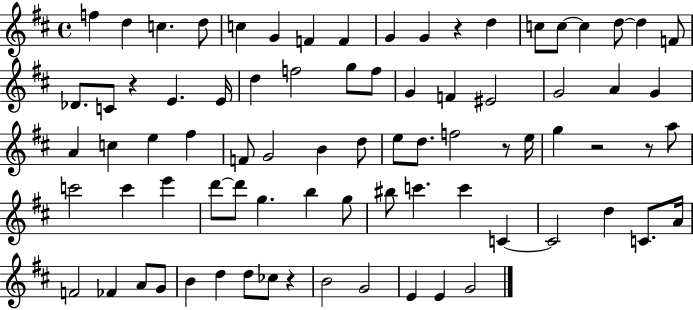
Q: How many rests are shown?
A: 6